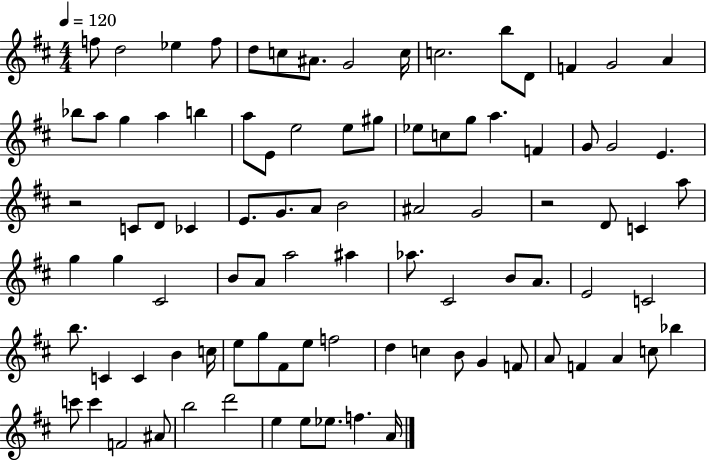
F5/e D5/h Eb5/q F5/e D5/e C5/e A#4/e. G4/h C5/s C5/h. B5/e D4/e F4/q G4/h A4/q Bb5/e A5/e G5/q A5/q B5/q A5/e E4/e E5/h E5/e G#5/e Eb5/e C5/e G5/e A5/q. F4/q G4/e G4/h E4/q. R/h C4/e D4/e Cb4/q E4/e. G4/e. A4/e B4/h A#4/h G4/h R/h D4/e C4/q A5/e G5/q G5/q C#4/h B4/e A4/e A5/h A#5/q Ab5/e. C#4/h B4/e A4/e. E4/h C4/h B5/e. C4/q C4/q B4/q C5/s E5/e G5/e F#4/e E5/e F5/h D5/q C5/q B4/e G4/q F4/e A4/e F4/q A4/q C5/e Bb5/q C6/e C6/q F4/h A#4/e B5/h D6/h E5/q E5/e Eb5/e. F5/q. A4/s